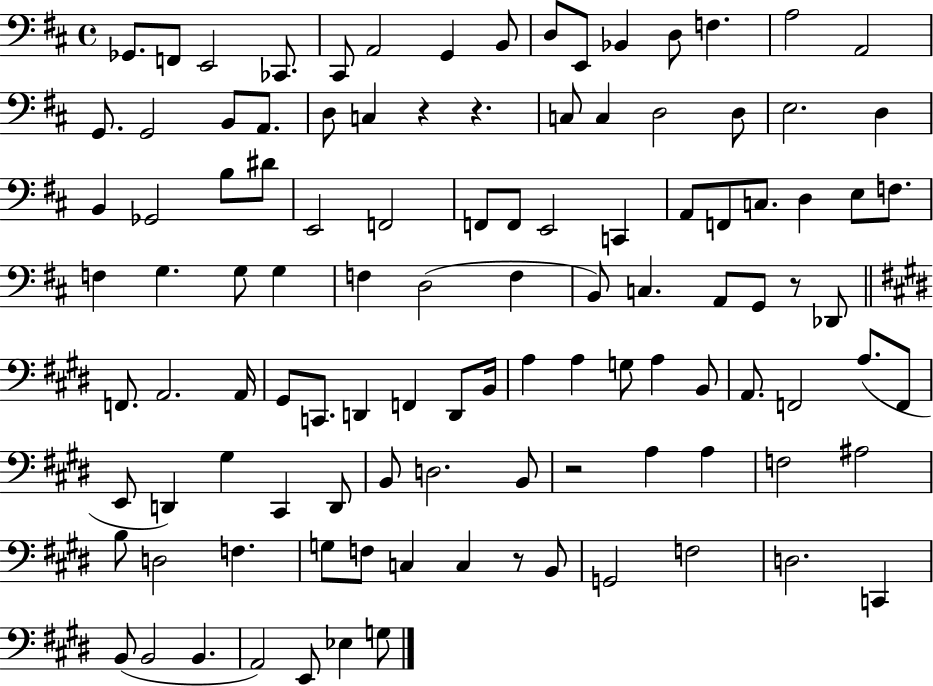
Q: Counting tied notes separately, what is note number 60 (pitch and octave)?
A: C2